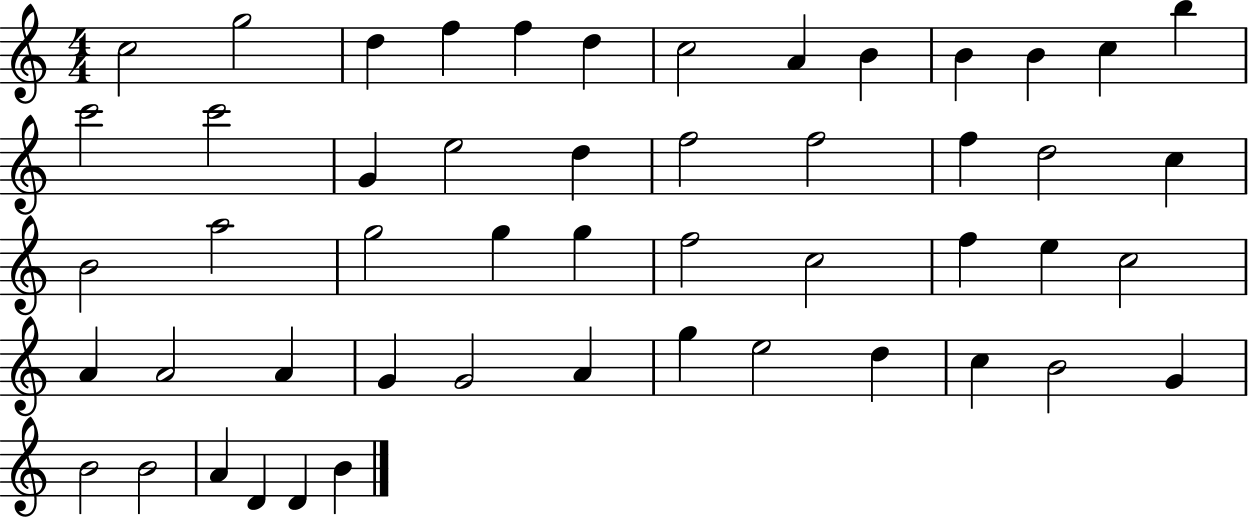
{
  \clef treble
  \numericTimeSignature
  \time 4/4
  \key c \major
  c''2 g''2 | d''4 f''4 f''4 d''4 | c''2 a'4 b'4 | b'4 b'4 c''4 b''4 | \break c'''2 c'''2 | g'4 e''2 d''4 | f''2 f''2 | f''4 d''2 c''4 | \break b'2 a''2 | g''2 g''4 g''4 | f''2 c''2 | f''4 e''4 c''2 | \break a'4 a'2 a'4 | g'4 g'2 a'4 | g''4 e''2 d''4 | c''4 b'2 g'4 | \break b'2 b'2 | a'4 d'4 d'4 b'4 | \bar "|."
}